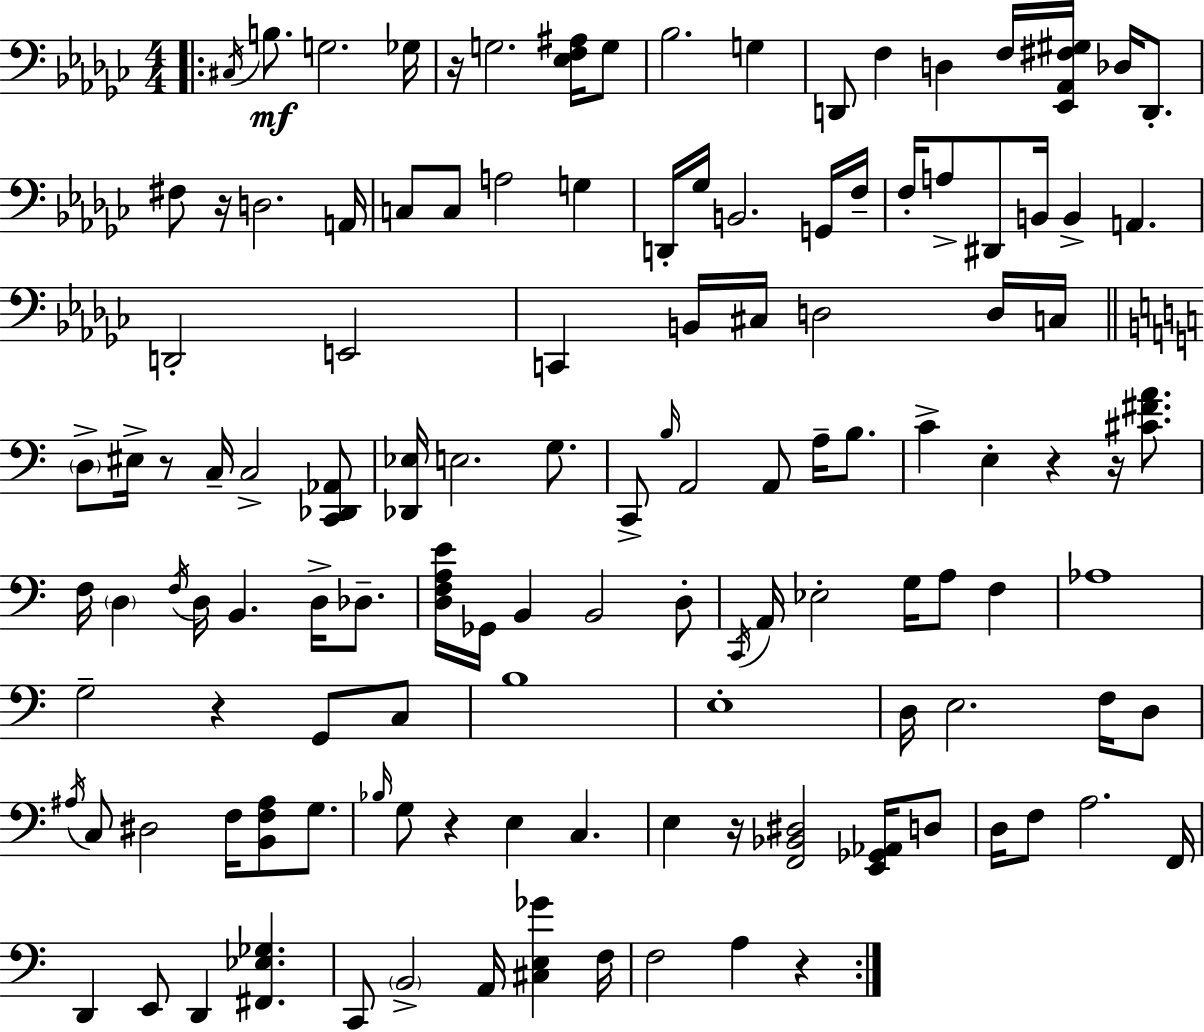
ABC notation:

X:1
T:
M:4/4
L:1/8
K:Ebm clef=bass
|: {/^C,/2} !mf!=B,3/2 =G,6 _G,/2 | z/2 =G,6 [E,F,^A,]/2 =G, | B,6 =G,2 | =D,, F,2 =D,2 F,/2 [E,,A,,^F,^G,]/2 _D,/2 .=D,,3/2 |
^F, z/2 =D,6 =A,,/2 | =C, =C, =A,4 =G,2 | .=D,,/2 G,/2 =B,,6 =G,,/2 !tenuto!F,/2 | .F,/2 !accent!=A, ^D,, =B,,/2 !accent!=B,,2 =A,,3 |
.=D,,4 =E,,4 | =C,,2 =B,,/2 ^C,/2 =D,4 =D,/2 =C,/2 ||
K:C clef=bass
!accent!D, !accent!^E,/2 z !tenuto!C,/2 !accent!C,4 [C,,_D,,_A,,] | [_D,,_E,]/2 =E,6 G,3/2 | !accent!C,, {B,/2} A,,4 A,, !tenuto!A,/2 B,3/2 | !accent!C2 .E,2 z2 z/2 [^C^FA]3/2 |
F,/2 D,2 {/F,/2} D,/2 B,,3 !accent!D,/2 !tenuto!_D,3/2 | [D,F,A,E]/2 _G,,/2 B,,2 B,,4 .D, | {/C,,/2} A,,/2 ._E,4 G,/2 A, F,2 | _A,8 |
!tenuto!G,4 z2 G,, C, | B,8 | .E,8 | D,/2 E,6 F,/2 D, |
{/^A,/2} C, ^D,4 F,/2 [B,,F,^A,] G,3/2 | {_B,/2} G, z2 E,2 C,3 | E,2 z/2 [F,,_B,,^D,]4 [E,,_G,,_A,,]/2 =D, | D,/2 F, A,6 F,,/2 |
D,,2 E,, D,,2 [^F,,_E,_G,]3 | C,, !accent!B,,4 A,,/2 [^C,E,_G]2 F,/2 | F,4 A,2 z2 :|